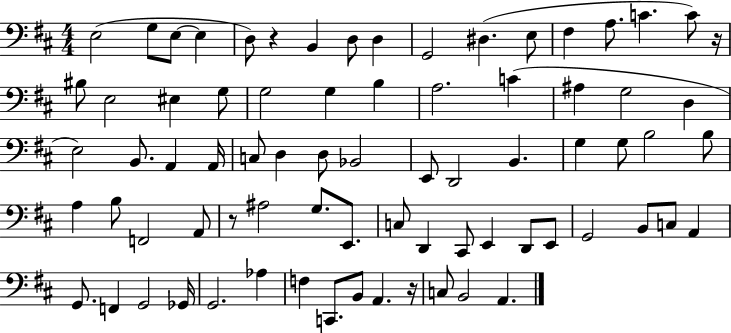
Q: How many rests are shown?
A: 4